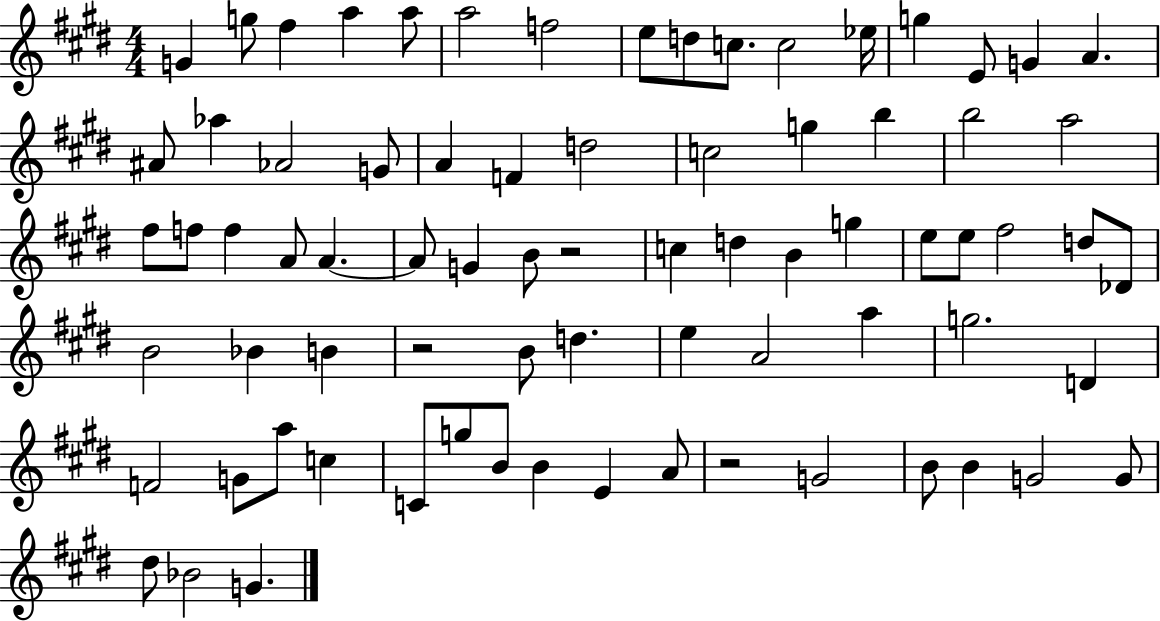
{
  \clef treble
  \numericTimeSignature
  \time 4/4
  \key e \major
  g'4 g''8 fis''4 a''4 a''8 | a''2 f''2 | e''8 d''8 c''8. c''2 ees''16 | g''4 e'8 g'4 a'4. | \break ais'8 aes''4 aes'2 g'8 | a'4 f'4 d''2 | c''2 g''4 b''4 | b''2 a''2 | \break fis''8 f''8 f''4 a'8 a'4.~ | a'8 g'4 b'8 r2 | c''4 d''4 b'4 g''4 | e''8 e''8 fis''2 d''8 des'8 | \break b'2 bes'4 b'4 | r2 b'8 d''4. | e''4 a'2 a''4 | g''2. d'4 | \break f'2 g'8 a''8 c''4 | c'8 g''8 b'8 b'4 e'4 a'8 | r2 g'2 | b'8 b'4 g'2 g'8 | \break dis''8 bes'2 g'4. | \bar "|."
}